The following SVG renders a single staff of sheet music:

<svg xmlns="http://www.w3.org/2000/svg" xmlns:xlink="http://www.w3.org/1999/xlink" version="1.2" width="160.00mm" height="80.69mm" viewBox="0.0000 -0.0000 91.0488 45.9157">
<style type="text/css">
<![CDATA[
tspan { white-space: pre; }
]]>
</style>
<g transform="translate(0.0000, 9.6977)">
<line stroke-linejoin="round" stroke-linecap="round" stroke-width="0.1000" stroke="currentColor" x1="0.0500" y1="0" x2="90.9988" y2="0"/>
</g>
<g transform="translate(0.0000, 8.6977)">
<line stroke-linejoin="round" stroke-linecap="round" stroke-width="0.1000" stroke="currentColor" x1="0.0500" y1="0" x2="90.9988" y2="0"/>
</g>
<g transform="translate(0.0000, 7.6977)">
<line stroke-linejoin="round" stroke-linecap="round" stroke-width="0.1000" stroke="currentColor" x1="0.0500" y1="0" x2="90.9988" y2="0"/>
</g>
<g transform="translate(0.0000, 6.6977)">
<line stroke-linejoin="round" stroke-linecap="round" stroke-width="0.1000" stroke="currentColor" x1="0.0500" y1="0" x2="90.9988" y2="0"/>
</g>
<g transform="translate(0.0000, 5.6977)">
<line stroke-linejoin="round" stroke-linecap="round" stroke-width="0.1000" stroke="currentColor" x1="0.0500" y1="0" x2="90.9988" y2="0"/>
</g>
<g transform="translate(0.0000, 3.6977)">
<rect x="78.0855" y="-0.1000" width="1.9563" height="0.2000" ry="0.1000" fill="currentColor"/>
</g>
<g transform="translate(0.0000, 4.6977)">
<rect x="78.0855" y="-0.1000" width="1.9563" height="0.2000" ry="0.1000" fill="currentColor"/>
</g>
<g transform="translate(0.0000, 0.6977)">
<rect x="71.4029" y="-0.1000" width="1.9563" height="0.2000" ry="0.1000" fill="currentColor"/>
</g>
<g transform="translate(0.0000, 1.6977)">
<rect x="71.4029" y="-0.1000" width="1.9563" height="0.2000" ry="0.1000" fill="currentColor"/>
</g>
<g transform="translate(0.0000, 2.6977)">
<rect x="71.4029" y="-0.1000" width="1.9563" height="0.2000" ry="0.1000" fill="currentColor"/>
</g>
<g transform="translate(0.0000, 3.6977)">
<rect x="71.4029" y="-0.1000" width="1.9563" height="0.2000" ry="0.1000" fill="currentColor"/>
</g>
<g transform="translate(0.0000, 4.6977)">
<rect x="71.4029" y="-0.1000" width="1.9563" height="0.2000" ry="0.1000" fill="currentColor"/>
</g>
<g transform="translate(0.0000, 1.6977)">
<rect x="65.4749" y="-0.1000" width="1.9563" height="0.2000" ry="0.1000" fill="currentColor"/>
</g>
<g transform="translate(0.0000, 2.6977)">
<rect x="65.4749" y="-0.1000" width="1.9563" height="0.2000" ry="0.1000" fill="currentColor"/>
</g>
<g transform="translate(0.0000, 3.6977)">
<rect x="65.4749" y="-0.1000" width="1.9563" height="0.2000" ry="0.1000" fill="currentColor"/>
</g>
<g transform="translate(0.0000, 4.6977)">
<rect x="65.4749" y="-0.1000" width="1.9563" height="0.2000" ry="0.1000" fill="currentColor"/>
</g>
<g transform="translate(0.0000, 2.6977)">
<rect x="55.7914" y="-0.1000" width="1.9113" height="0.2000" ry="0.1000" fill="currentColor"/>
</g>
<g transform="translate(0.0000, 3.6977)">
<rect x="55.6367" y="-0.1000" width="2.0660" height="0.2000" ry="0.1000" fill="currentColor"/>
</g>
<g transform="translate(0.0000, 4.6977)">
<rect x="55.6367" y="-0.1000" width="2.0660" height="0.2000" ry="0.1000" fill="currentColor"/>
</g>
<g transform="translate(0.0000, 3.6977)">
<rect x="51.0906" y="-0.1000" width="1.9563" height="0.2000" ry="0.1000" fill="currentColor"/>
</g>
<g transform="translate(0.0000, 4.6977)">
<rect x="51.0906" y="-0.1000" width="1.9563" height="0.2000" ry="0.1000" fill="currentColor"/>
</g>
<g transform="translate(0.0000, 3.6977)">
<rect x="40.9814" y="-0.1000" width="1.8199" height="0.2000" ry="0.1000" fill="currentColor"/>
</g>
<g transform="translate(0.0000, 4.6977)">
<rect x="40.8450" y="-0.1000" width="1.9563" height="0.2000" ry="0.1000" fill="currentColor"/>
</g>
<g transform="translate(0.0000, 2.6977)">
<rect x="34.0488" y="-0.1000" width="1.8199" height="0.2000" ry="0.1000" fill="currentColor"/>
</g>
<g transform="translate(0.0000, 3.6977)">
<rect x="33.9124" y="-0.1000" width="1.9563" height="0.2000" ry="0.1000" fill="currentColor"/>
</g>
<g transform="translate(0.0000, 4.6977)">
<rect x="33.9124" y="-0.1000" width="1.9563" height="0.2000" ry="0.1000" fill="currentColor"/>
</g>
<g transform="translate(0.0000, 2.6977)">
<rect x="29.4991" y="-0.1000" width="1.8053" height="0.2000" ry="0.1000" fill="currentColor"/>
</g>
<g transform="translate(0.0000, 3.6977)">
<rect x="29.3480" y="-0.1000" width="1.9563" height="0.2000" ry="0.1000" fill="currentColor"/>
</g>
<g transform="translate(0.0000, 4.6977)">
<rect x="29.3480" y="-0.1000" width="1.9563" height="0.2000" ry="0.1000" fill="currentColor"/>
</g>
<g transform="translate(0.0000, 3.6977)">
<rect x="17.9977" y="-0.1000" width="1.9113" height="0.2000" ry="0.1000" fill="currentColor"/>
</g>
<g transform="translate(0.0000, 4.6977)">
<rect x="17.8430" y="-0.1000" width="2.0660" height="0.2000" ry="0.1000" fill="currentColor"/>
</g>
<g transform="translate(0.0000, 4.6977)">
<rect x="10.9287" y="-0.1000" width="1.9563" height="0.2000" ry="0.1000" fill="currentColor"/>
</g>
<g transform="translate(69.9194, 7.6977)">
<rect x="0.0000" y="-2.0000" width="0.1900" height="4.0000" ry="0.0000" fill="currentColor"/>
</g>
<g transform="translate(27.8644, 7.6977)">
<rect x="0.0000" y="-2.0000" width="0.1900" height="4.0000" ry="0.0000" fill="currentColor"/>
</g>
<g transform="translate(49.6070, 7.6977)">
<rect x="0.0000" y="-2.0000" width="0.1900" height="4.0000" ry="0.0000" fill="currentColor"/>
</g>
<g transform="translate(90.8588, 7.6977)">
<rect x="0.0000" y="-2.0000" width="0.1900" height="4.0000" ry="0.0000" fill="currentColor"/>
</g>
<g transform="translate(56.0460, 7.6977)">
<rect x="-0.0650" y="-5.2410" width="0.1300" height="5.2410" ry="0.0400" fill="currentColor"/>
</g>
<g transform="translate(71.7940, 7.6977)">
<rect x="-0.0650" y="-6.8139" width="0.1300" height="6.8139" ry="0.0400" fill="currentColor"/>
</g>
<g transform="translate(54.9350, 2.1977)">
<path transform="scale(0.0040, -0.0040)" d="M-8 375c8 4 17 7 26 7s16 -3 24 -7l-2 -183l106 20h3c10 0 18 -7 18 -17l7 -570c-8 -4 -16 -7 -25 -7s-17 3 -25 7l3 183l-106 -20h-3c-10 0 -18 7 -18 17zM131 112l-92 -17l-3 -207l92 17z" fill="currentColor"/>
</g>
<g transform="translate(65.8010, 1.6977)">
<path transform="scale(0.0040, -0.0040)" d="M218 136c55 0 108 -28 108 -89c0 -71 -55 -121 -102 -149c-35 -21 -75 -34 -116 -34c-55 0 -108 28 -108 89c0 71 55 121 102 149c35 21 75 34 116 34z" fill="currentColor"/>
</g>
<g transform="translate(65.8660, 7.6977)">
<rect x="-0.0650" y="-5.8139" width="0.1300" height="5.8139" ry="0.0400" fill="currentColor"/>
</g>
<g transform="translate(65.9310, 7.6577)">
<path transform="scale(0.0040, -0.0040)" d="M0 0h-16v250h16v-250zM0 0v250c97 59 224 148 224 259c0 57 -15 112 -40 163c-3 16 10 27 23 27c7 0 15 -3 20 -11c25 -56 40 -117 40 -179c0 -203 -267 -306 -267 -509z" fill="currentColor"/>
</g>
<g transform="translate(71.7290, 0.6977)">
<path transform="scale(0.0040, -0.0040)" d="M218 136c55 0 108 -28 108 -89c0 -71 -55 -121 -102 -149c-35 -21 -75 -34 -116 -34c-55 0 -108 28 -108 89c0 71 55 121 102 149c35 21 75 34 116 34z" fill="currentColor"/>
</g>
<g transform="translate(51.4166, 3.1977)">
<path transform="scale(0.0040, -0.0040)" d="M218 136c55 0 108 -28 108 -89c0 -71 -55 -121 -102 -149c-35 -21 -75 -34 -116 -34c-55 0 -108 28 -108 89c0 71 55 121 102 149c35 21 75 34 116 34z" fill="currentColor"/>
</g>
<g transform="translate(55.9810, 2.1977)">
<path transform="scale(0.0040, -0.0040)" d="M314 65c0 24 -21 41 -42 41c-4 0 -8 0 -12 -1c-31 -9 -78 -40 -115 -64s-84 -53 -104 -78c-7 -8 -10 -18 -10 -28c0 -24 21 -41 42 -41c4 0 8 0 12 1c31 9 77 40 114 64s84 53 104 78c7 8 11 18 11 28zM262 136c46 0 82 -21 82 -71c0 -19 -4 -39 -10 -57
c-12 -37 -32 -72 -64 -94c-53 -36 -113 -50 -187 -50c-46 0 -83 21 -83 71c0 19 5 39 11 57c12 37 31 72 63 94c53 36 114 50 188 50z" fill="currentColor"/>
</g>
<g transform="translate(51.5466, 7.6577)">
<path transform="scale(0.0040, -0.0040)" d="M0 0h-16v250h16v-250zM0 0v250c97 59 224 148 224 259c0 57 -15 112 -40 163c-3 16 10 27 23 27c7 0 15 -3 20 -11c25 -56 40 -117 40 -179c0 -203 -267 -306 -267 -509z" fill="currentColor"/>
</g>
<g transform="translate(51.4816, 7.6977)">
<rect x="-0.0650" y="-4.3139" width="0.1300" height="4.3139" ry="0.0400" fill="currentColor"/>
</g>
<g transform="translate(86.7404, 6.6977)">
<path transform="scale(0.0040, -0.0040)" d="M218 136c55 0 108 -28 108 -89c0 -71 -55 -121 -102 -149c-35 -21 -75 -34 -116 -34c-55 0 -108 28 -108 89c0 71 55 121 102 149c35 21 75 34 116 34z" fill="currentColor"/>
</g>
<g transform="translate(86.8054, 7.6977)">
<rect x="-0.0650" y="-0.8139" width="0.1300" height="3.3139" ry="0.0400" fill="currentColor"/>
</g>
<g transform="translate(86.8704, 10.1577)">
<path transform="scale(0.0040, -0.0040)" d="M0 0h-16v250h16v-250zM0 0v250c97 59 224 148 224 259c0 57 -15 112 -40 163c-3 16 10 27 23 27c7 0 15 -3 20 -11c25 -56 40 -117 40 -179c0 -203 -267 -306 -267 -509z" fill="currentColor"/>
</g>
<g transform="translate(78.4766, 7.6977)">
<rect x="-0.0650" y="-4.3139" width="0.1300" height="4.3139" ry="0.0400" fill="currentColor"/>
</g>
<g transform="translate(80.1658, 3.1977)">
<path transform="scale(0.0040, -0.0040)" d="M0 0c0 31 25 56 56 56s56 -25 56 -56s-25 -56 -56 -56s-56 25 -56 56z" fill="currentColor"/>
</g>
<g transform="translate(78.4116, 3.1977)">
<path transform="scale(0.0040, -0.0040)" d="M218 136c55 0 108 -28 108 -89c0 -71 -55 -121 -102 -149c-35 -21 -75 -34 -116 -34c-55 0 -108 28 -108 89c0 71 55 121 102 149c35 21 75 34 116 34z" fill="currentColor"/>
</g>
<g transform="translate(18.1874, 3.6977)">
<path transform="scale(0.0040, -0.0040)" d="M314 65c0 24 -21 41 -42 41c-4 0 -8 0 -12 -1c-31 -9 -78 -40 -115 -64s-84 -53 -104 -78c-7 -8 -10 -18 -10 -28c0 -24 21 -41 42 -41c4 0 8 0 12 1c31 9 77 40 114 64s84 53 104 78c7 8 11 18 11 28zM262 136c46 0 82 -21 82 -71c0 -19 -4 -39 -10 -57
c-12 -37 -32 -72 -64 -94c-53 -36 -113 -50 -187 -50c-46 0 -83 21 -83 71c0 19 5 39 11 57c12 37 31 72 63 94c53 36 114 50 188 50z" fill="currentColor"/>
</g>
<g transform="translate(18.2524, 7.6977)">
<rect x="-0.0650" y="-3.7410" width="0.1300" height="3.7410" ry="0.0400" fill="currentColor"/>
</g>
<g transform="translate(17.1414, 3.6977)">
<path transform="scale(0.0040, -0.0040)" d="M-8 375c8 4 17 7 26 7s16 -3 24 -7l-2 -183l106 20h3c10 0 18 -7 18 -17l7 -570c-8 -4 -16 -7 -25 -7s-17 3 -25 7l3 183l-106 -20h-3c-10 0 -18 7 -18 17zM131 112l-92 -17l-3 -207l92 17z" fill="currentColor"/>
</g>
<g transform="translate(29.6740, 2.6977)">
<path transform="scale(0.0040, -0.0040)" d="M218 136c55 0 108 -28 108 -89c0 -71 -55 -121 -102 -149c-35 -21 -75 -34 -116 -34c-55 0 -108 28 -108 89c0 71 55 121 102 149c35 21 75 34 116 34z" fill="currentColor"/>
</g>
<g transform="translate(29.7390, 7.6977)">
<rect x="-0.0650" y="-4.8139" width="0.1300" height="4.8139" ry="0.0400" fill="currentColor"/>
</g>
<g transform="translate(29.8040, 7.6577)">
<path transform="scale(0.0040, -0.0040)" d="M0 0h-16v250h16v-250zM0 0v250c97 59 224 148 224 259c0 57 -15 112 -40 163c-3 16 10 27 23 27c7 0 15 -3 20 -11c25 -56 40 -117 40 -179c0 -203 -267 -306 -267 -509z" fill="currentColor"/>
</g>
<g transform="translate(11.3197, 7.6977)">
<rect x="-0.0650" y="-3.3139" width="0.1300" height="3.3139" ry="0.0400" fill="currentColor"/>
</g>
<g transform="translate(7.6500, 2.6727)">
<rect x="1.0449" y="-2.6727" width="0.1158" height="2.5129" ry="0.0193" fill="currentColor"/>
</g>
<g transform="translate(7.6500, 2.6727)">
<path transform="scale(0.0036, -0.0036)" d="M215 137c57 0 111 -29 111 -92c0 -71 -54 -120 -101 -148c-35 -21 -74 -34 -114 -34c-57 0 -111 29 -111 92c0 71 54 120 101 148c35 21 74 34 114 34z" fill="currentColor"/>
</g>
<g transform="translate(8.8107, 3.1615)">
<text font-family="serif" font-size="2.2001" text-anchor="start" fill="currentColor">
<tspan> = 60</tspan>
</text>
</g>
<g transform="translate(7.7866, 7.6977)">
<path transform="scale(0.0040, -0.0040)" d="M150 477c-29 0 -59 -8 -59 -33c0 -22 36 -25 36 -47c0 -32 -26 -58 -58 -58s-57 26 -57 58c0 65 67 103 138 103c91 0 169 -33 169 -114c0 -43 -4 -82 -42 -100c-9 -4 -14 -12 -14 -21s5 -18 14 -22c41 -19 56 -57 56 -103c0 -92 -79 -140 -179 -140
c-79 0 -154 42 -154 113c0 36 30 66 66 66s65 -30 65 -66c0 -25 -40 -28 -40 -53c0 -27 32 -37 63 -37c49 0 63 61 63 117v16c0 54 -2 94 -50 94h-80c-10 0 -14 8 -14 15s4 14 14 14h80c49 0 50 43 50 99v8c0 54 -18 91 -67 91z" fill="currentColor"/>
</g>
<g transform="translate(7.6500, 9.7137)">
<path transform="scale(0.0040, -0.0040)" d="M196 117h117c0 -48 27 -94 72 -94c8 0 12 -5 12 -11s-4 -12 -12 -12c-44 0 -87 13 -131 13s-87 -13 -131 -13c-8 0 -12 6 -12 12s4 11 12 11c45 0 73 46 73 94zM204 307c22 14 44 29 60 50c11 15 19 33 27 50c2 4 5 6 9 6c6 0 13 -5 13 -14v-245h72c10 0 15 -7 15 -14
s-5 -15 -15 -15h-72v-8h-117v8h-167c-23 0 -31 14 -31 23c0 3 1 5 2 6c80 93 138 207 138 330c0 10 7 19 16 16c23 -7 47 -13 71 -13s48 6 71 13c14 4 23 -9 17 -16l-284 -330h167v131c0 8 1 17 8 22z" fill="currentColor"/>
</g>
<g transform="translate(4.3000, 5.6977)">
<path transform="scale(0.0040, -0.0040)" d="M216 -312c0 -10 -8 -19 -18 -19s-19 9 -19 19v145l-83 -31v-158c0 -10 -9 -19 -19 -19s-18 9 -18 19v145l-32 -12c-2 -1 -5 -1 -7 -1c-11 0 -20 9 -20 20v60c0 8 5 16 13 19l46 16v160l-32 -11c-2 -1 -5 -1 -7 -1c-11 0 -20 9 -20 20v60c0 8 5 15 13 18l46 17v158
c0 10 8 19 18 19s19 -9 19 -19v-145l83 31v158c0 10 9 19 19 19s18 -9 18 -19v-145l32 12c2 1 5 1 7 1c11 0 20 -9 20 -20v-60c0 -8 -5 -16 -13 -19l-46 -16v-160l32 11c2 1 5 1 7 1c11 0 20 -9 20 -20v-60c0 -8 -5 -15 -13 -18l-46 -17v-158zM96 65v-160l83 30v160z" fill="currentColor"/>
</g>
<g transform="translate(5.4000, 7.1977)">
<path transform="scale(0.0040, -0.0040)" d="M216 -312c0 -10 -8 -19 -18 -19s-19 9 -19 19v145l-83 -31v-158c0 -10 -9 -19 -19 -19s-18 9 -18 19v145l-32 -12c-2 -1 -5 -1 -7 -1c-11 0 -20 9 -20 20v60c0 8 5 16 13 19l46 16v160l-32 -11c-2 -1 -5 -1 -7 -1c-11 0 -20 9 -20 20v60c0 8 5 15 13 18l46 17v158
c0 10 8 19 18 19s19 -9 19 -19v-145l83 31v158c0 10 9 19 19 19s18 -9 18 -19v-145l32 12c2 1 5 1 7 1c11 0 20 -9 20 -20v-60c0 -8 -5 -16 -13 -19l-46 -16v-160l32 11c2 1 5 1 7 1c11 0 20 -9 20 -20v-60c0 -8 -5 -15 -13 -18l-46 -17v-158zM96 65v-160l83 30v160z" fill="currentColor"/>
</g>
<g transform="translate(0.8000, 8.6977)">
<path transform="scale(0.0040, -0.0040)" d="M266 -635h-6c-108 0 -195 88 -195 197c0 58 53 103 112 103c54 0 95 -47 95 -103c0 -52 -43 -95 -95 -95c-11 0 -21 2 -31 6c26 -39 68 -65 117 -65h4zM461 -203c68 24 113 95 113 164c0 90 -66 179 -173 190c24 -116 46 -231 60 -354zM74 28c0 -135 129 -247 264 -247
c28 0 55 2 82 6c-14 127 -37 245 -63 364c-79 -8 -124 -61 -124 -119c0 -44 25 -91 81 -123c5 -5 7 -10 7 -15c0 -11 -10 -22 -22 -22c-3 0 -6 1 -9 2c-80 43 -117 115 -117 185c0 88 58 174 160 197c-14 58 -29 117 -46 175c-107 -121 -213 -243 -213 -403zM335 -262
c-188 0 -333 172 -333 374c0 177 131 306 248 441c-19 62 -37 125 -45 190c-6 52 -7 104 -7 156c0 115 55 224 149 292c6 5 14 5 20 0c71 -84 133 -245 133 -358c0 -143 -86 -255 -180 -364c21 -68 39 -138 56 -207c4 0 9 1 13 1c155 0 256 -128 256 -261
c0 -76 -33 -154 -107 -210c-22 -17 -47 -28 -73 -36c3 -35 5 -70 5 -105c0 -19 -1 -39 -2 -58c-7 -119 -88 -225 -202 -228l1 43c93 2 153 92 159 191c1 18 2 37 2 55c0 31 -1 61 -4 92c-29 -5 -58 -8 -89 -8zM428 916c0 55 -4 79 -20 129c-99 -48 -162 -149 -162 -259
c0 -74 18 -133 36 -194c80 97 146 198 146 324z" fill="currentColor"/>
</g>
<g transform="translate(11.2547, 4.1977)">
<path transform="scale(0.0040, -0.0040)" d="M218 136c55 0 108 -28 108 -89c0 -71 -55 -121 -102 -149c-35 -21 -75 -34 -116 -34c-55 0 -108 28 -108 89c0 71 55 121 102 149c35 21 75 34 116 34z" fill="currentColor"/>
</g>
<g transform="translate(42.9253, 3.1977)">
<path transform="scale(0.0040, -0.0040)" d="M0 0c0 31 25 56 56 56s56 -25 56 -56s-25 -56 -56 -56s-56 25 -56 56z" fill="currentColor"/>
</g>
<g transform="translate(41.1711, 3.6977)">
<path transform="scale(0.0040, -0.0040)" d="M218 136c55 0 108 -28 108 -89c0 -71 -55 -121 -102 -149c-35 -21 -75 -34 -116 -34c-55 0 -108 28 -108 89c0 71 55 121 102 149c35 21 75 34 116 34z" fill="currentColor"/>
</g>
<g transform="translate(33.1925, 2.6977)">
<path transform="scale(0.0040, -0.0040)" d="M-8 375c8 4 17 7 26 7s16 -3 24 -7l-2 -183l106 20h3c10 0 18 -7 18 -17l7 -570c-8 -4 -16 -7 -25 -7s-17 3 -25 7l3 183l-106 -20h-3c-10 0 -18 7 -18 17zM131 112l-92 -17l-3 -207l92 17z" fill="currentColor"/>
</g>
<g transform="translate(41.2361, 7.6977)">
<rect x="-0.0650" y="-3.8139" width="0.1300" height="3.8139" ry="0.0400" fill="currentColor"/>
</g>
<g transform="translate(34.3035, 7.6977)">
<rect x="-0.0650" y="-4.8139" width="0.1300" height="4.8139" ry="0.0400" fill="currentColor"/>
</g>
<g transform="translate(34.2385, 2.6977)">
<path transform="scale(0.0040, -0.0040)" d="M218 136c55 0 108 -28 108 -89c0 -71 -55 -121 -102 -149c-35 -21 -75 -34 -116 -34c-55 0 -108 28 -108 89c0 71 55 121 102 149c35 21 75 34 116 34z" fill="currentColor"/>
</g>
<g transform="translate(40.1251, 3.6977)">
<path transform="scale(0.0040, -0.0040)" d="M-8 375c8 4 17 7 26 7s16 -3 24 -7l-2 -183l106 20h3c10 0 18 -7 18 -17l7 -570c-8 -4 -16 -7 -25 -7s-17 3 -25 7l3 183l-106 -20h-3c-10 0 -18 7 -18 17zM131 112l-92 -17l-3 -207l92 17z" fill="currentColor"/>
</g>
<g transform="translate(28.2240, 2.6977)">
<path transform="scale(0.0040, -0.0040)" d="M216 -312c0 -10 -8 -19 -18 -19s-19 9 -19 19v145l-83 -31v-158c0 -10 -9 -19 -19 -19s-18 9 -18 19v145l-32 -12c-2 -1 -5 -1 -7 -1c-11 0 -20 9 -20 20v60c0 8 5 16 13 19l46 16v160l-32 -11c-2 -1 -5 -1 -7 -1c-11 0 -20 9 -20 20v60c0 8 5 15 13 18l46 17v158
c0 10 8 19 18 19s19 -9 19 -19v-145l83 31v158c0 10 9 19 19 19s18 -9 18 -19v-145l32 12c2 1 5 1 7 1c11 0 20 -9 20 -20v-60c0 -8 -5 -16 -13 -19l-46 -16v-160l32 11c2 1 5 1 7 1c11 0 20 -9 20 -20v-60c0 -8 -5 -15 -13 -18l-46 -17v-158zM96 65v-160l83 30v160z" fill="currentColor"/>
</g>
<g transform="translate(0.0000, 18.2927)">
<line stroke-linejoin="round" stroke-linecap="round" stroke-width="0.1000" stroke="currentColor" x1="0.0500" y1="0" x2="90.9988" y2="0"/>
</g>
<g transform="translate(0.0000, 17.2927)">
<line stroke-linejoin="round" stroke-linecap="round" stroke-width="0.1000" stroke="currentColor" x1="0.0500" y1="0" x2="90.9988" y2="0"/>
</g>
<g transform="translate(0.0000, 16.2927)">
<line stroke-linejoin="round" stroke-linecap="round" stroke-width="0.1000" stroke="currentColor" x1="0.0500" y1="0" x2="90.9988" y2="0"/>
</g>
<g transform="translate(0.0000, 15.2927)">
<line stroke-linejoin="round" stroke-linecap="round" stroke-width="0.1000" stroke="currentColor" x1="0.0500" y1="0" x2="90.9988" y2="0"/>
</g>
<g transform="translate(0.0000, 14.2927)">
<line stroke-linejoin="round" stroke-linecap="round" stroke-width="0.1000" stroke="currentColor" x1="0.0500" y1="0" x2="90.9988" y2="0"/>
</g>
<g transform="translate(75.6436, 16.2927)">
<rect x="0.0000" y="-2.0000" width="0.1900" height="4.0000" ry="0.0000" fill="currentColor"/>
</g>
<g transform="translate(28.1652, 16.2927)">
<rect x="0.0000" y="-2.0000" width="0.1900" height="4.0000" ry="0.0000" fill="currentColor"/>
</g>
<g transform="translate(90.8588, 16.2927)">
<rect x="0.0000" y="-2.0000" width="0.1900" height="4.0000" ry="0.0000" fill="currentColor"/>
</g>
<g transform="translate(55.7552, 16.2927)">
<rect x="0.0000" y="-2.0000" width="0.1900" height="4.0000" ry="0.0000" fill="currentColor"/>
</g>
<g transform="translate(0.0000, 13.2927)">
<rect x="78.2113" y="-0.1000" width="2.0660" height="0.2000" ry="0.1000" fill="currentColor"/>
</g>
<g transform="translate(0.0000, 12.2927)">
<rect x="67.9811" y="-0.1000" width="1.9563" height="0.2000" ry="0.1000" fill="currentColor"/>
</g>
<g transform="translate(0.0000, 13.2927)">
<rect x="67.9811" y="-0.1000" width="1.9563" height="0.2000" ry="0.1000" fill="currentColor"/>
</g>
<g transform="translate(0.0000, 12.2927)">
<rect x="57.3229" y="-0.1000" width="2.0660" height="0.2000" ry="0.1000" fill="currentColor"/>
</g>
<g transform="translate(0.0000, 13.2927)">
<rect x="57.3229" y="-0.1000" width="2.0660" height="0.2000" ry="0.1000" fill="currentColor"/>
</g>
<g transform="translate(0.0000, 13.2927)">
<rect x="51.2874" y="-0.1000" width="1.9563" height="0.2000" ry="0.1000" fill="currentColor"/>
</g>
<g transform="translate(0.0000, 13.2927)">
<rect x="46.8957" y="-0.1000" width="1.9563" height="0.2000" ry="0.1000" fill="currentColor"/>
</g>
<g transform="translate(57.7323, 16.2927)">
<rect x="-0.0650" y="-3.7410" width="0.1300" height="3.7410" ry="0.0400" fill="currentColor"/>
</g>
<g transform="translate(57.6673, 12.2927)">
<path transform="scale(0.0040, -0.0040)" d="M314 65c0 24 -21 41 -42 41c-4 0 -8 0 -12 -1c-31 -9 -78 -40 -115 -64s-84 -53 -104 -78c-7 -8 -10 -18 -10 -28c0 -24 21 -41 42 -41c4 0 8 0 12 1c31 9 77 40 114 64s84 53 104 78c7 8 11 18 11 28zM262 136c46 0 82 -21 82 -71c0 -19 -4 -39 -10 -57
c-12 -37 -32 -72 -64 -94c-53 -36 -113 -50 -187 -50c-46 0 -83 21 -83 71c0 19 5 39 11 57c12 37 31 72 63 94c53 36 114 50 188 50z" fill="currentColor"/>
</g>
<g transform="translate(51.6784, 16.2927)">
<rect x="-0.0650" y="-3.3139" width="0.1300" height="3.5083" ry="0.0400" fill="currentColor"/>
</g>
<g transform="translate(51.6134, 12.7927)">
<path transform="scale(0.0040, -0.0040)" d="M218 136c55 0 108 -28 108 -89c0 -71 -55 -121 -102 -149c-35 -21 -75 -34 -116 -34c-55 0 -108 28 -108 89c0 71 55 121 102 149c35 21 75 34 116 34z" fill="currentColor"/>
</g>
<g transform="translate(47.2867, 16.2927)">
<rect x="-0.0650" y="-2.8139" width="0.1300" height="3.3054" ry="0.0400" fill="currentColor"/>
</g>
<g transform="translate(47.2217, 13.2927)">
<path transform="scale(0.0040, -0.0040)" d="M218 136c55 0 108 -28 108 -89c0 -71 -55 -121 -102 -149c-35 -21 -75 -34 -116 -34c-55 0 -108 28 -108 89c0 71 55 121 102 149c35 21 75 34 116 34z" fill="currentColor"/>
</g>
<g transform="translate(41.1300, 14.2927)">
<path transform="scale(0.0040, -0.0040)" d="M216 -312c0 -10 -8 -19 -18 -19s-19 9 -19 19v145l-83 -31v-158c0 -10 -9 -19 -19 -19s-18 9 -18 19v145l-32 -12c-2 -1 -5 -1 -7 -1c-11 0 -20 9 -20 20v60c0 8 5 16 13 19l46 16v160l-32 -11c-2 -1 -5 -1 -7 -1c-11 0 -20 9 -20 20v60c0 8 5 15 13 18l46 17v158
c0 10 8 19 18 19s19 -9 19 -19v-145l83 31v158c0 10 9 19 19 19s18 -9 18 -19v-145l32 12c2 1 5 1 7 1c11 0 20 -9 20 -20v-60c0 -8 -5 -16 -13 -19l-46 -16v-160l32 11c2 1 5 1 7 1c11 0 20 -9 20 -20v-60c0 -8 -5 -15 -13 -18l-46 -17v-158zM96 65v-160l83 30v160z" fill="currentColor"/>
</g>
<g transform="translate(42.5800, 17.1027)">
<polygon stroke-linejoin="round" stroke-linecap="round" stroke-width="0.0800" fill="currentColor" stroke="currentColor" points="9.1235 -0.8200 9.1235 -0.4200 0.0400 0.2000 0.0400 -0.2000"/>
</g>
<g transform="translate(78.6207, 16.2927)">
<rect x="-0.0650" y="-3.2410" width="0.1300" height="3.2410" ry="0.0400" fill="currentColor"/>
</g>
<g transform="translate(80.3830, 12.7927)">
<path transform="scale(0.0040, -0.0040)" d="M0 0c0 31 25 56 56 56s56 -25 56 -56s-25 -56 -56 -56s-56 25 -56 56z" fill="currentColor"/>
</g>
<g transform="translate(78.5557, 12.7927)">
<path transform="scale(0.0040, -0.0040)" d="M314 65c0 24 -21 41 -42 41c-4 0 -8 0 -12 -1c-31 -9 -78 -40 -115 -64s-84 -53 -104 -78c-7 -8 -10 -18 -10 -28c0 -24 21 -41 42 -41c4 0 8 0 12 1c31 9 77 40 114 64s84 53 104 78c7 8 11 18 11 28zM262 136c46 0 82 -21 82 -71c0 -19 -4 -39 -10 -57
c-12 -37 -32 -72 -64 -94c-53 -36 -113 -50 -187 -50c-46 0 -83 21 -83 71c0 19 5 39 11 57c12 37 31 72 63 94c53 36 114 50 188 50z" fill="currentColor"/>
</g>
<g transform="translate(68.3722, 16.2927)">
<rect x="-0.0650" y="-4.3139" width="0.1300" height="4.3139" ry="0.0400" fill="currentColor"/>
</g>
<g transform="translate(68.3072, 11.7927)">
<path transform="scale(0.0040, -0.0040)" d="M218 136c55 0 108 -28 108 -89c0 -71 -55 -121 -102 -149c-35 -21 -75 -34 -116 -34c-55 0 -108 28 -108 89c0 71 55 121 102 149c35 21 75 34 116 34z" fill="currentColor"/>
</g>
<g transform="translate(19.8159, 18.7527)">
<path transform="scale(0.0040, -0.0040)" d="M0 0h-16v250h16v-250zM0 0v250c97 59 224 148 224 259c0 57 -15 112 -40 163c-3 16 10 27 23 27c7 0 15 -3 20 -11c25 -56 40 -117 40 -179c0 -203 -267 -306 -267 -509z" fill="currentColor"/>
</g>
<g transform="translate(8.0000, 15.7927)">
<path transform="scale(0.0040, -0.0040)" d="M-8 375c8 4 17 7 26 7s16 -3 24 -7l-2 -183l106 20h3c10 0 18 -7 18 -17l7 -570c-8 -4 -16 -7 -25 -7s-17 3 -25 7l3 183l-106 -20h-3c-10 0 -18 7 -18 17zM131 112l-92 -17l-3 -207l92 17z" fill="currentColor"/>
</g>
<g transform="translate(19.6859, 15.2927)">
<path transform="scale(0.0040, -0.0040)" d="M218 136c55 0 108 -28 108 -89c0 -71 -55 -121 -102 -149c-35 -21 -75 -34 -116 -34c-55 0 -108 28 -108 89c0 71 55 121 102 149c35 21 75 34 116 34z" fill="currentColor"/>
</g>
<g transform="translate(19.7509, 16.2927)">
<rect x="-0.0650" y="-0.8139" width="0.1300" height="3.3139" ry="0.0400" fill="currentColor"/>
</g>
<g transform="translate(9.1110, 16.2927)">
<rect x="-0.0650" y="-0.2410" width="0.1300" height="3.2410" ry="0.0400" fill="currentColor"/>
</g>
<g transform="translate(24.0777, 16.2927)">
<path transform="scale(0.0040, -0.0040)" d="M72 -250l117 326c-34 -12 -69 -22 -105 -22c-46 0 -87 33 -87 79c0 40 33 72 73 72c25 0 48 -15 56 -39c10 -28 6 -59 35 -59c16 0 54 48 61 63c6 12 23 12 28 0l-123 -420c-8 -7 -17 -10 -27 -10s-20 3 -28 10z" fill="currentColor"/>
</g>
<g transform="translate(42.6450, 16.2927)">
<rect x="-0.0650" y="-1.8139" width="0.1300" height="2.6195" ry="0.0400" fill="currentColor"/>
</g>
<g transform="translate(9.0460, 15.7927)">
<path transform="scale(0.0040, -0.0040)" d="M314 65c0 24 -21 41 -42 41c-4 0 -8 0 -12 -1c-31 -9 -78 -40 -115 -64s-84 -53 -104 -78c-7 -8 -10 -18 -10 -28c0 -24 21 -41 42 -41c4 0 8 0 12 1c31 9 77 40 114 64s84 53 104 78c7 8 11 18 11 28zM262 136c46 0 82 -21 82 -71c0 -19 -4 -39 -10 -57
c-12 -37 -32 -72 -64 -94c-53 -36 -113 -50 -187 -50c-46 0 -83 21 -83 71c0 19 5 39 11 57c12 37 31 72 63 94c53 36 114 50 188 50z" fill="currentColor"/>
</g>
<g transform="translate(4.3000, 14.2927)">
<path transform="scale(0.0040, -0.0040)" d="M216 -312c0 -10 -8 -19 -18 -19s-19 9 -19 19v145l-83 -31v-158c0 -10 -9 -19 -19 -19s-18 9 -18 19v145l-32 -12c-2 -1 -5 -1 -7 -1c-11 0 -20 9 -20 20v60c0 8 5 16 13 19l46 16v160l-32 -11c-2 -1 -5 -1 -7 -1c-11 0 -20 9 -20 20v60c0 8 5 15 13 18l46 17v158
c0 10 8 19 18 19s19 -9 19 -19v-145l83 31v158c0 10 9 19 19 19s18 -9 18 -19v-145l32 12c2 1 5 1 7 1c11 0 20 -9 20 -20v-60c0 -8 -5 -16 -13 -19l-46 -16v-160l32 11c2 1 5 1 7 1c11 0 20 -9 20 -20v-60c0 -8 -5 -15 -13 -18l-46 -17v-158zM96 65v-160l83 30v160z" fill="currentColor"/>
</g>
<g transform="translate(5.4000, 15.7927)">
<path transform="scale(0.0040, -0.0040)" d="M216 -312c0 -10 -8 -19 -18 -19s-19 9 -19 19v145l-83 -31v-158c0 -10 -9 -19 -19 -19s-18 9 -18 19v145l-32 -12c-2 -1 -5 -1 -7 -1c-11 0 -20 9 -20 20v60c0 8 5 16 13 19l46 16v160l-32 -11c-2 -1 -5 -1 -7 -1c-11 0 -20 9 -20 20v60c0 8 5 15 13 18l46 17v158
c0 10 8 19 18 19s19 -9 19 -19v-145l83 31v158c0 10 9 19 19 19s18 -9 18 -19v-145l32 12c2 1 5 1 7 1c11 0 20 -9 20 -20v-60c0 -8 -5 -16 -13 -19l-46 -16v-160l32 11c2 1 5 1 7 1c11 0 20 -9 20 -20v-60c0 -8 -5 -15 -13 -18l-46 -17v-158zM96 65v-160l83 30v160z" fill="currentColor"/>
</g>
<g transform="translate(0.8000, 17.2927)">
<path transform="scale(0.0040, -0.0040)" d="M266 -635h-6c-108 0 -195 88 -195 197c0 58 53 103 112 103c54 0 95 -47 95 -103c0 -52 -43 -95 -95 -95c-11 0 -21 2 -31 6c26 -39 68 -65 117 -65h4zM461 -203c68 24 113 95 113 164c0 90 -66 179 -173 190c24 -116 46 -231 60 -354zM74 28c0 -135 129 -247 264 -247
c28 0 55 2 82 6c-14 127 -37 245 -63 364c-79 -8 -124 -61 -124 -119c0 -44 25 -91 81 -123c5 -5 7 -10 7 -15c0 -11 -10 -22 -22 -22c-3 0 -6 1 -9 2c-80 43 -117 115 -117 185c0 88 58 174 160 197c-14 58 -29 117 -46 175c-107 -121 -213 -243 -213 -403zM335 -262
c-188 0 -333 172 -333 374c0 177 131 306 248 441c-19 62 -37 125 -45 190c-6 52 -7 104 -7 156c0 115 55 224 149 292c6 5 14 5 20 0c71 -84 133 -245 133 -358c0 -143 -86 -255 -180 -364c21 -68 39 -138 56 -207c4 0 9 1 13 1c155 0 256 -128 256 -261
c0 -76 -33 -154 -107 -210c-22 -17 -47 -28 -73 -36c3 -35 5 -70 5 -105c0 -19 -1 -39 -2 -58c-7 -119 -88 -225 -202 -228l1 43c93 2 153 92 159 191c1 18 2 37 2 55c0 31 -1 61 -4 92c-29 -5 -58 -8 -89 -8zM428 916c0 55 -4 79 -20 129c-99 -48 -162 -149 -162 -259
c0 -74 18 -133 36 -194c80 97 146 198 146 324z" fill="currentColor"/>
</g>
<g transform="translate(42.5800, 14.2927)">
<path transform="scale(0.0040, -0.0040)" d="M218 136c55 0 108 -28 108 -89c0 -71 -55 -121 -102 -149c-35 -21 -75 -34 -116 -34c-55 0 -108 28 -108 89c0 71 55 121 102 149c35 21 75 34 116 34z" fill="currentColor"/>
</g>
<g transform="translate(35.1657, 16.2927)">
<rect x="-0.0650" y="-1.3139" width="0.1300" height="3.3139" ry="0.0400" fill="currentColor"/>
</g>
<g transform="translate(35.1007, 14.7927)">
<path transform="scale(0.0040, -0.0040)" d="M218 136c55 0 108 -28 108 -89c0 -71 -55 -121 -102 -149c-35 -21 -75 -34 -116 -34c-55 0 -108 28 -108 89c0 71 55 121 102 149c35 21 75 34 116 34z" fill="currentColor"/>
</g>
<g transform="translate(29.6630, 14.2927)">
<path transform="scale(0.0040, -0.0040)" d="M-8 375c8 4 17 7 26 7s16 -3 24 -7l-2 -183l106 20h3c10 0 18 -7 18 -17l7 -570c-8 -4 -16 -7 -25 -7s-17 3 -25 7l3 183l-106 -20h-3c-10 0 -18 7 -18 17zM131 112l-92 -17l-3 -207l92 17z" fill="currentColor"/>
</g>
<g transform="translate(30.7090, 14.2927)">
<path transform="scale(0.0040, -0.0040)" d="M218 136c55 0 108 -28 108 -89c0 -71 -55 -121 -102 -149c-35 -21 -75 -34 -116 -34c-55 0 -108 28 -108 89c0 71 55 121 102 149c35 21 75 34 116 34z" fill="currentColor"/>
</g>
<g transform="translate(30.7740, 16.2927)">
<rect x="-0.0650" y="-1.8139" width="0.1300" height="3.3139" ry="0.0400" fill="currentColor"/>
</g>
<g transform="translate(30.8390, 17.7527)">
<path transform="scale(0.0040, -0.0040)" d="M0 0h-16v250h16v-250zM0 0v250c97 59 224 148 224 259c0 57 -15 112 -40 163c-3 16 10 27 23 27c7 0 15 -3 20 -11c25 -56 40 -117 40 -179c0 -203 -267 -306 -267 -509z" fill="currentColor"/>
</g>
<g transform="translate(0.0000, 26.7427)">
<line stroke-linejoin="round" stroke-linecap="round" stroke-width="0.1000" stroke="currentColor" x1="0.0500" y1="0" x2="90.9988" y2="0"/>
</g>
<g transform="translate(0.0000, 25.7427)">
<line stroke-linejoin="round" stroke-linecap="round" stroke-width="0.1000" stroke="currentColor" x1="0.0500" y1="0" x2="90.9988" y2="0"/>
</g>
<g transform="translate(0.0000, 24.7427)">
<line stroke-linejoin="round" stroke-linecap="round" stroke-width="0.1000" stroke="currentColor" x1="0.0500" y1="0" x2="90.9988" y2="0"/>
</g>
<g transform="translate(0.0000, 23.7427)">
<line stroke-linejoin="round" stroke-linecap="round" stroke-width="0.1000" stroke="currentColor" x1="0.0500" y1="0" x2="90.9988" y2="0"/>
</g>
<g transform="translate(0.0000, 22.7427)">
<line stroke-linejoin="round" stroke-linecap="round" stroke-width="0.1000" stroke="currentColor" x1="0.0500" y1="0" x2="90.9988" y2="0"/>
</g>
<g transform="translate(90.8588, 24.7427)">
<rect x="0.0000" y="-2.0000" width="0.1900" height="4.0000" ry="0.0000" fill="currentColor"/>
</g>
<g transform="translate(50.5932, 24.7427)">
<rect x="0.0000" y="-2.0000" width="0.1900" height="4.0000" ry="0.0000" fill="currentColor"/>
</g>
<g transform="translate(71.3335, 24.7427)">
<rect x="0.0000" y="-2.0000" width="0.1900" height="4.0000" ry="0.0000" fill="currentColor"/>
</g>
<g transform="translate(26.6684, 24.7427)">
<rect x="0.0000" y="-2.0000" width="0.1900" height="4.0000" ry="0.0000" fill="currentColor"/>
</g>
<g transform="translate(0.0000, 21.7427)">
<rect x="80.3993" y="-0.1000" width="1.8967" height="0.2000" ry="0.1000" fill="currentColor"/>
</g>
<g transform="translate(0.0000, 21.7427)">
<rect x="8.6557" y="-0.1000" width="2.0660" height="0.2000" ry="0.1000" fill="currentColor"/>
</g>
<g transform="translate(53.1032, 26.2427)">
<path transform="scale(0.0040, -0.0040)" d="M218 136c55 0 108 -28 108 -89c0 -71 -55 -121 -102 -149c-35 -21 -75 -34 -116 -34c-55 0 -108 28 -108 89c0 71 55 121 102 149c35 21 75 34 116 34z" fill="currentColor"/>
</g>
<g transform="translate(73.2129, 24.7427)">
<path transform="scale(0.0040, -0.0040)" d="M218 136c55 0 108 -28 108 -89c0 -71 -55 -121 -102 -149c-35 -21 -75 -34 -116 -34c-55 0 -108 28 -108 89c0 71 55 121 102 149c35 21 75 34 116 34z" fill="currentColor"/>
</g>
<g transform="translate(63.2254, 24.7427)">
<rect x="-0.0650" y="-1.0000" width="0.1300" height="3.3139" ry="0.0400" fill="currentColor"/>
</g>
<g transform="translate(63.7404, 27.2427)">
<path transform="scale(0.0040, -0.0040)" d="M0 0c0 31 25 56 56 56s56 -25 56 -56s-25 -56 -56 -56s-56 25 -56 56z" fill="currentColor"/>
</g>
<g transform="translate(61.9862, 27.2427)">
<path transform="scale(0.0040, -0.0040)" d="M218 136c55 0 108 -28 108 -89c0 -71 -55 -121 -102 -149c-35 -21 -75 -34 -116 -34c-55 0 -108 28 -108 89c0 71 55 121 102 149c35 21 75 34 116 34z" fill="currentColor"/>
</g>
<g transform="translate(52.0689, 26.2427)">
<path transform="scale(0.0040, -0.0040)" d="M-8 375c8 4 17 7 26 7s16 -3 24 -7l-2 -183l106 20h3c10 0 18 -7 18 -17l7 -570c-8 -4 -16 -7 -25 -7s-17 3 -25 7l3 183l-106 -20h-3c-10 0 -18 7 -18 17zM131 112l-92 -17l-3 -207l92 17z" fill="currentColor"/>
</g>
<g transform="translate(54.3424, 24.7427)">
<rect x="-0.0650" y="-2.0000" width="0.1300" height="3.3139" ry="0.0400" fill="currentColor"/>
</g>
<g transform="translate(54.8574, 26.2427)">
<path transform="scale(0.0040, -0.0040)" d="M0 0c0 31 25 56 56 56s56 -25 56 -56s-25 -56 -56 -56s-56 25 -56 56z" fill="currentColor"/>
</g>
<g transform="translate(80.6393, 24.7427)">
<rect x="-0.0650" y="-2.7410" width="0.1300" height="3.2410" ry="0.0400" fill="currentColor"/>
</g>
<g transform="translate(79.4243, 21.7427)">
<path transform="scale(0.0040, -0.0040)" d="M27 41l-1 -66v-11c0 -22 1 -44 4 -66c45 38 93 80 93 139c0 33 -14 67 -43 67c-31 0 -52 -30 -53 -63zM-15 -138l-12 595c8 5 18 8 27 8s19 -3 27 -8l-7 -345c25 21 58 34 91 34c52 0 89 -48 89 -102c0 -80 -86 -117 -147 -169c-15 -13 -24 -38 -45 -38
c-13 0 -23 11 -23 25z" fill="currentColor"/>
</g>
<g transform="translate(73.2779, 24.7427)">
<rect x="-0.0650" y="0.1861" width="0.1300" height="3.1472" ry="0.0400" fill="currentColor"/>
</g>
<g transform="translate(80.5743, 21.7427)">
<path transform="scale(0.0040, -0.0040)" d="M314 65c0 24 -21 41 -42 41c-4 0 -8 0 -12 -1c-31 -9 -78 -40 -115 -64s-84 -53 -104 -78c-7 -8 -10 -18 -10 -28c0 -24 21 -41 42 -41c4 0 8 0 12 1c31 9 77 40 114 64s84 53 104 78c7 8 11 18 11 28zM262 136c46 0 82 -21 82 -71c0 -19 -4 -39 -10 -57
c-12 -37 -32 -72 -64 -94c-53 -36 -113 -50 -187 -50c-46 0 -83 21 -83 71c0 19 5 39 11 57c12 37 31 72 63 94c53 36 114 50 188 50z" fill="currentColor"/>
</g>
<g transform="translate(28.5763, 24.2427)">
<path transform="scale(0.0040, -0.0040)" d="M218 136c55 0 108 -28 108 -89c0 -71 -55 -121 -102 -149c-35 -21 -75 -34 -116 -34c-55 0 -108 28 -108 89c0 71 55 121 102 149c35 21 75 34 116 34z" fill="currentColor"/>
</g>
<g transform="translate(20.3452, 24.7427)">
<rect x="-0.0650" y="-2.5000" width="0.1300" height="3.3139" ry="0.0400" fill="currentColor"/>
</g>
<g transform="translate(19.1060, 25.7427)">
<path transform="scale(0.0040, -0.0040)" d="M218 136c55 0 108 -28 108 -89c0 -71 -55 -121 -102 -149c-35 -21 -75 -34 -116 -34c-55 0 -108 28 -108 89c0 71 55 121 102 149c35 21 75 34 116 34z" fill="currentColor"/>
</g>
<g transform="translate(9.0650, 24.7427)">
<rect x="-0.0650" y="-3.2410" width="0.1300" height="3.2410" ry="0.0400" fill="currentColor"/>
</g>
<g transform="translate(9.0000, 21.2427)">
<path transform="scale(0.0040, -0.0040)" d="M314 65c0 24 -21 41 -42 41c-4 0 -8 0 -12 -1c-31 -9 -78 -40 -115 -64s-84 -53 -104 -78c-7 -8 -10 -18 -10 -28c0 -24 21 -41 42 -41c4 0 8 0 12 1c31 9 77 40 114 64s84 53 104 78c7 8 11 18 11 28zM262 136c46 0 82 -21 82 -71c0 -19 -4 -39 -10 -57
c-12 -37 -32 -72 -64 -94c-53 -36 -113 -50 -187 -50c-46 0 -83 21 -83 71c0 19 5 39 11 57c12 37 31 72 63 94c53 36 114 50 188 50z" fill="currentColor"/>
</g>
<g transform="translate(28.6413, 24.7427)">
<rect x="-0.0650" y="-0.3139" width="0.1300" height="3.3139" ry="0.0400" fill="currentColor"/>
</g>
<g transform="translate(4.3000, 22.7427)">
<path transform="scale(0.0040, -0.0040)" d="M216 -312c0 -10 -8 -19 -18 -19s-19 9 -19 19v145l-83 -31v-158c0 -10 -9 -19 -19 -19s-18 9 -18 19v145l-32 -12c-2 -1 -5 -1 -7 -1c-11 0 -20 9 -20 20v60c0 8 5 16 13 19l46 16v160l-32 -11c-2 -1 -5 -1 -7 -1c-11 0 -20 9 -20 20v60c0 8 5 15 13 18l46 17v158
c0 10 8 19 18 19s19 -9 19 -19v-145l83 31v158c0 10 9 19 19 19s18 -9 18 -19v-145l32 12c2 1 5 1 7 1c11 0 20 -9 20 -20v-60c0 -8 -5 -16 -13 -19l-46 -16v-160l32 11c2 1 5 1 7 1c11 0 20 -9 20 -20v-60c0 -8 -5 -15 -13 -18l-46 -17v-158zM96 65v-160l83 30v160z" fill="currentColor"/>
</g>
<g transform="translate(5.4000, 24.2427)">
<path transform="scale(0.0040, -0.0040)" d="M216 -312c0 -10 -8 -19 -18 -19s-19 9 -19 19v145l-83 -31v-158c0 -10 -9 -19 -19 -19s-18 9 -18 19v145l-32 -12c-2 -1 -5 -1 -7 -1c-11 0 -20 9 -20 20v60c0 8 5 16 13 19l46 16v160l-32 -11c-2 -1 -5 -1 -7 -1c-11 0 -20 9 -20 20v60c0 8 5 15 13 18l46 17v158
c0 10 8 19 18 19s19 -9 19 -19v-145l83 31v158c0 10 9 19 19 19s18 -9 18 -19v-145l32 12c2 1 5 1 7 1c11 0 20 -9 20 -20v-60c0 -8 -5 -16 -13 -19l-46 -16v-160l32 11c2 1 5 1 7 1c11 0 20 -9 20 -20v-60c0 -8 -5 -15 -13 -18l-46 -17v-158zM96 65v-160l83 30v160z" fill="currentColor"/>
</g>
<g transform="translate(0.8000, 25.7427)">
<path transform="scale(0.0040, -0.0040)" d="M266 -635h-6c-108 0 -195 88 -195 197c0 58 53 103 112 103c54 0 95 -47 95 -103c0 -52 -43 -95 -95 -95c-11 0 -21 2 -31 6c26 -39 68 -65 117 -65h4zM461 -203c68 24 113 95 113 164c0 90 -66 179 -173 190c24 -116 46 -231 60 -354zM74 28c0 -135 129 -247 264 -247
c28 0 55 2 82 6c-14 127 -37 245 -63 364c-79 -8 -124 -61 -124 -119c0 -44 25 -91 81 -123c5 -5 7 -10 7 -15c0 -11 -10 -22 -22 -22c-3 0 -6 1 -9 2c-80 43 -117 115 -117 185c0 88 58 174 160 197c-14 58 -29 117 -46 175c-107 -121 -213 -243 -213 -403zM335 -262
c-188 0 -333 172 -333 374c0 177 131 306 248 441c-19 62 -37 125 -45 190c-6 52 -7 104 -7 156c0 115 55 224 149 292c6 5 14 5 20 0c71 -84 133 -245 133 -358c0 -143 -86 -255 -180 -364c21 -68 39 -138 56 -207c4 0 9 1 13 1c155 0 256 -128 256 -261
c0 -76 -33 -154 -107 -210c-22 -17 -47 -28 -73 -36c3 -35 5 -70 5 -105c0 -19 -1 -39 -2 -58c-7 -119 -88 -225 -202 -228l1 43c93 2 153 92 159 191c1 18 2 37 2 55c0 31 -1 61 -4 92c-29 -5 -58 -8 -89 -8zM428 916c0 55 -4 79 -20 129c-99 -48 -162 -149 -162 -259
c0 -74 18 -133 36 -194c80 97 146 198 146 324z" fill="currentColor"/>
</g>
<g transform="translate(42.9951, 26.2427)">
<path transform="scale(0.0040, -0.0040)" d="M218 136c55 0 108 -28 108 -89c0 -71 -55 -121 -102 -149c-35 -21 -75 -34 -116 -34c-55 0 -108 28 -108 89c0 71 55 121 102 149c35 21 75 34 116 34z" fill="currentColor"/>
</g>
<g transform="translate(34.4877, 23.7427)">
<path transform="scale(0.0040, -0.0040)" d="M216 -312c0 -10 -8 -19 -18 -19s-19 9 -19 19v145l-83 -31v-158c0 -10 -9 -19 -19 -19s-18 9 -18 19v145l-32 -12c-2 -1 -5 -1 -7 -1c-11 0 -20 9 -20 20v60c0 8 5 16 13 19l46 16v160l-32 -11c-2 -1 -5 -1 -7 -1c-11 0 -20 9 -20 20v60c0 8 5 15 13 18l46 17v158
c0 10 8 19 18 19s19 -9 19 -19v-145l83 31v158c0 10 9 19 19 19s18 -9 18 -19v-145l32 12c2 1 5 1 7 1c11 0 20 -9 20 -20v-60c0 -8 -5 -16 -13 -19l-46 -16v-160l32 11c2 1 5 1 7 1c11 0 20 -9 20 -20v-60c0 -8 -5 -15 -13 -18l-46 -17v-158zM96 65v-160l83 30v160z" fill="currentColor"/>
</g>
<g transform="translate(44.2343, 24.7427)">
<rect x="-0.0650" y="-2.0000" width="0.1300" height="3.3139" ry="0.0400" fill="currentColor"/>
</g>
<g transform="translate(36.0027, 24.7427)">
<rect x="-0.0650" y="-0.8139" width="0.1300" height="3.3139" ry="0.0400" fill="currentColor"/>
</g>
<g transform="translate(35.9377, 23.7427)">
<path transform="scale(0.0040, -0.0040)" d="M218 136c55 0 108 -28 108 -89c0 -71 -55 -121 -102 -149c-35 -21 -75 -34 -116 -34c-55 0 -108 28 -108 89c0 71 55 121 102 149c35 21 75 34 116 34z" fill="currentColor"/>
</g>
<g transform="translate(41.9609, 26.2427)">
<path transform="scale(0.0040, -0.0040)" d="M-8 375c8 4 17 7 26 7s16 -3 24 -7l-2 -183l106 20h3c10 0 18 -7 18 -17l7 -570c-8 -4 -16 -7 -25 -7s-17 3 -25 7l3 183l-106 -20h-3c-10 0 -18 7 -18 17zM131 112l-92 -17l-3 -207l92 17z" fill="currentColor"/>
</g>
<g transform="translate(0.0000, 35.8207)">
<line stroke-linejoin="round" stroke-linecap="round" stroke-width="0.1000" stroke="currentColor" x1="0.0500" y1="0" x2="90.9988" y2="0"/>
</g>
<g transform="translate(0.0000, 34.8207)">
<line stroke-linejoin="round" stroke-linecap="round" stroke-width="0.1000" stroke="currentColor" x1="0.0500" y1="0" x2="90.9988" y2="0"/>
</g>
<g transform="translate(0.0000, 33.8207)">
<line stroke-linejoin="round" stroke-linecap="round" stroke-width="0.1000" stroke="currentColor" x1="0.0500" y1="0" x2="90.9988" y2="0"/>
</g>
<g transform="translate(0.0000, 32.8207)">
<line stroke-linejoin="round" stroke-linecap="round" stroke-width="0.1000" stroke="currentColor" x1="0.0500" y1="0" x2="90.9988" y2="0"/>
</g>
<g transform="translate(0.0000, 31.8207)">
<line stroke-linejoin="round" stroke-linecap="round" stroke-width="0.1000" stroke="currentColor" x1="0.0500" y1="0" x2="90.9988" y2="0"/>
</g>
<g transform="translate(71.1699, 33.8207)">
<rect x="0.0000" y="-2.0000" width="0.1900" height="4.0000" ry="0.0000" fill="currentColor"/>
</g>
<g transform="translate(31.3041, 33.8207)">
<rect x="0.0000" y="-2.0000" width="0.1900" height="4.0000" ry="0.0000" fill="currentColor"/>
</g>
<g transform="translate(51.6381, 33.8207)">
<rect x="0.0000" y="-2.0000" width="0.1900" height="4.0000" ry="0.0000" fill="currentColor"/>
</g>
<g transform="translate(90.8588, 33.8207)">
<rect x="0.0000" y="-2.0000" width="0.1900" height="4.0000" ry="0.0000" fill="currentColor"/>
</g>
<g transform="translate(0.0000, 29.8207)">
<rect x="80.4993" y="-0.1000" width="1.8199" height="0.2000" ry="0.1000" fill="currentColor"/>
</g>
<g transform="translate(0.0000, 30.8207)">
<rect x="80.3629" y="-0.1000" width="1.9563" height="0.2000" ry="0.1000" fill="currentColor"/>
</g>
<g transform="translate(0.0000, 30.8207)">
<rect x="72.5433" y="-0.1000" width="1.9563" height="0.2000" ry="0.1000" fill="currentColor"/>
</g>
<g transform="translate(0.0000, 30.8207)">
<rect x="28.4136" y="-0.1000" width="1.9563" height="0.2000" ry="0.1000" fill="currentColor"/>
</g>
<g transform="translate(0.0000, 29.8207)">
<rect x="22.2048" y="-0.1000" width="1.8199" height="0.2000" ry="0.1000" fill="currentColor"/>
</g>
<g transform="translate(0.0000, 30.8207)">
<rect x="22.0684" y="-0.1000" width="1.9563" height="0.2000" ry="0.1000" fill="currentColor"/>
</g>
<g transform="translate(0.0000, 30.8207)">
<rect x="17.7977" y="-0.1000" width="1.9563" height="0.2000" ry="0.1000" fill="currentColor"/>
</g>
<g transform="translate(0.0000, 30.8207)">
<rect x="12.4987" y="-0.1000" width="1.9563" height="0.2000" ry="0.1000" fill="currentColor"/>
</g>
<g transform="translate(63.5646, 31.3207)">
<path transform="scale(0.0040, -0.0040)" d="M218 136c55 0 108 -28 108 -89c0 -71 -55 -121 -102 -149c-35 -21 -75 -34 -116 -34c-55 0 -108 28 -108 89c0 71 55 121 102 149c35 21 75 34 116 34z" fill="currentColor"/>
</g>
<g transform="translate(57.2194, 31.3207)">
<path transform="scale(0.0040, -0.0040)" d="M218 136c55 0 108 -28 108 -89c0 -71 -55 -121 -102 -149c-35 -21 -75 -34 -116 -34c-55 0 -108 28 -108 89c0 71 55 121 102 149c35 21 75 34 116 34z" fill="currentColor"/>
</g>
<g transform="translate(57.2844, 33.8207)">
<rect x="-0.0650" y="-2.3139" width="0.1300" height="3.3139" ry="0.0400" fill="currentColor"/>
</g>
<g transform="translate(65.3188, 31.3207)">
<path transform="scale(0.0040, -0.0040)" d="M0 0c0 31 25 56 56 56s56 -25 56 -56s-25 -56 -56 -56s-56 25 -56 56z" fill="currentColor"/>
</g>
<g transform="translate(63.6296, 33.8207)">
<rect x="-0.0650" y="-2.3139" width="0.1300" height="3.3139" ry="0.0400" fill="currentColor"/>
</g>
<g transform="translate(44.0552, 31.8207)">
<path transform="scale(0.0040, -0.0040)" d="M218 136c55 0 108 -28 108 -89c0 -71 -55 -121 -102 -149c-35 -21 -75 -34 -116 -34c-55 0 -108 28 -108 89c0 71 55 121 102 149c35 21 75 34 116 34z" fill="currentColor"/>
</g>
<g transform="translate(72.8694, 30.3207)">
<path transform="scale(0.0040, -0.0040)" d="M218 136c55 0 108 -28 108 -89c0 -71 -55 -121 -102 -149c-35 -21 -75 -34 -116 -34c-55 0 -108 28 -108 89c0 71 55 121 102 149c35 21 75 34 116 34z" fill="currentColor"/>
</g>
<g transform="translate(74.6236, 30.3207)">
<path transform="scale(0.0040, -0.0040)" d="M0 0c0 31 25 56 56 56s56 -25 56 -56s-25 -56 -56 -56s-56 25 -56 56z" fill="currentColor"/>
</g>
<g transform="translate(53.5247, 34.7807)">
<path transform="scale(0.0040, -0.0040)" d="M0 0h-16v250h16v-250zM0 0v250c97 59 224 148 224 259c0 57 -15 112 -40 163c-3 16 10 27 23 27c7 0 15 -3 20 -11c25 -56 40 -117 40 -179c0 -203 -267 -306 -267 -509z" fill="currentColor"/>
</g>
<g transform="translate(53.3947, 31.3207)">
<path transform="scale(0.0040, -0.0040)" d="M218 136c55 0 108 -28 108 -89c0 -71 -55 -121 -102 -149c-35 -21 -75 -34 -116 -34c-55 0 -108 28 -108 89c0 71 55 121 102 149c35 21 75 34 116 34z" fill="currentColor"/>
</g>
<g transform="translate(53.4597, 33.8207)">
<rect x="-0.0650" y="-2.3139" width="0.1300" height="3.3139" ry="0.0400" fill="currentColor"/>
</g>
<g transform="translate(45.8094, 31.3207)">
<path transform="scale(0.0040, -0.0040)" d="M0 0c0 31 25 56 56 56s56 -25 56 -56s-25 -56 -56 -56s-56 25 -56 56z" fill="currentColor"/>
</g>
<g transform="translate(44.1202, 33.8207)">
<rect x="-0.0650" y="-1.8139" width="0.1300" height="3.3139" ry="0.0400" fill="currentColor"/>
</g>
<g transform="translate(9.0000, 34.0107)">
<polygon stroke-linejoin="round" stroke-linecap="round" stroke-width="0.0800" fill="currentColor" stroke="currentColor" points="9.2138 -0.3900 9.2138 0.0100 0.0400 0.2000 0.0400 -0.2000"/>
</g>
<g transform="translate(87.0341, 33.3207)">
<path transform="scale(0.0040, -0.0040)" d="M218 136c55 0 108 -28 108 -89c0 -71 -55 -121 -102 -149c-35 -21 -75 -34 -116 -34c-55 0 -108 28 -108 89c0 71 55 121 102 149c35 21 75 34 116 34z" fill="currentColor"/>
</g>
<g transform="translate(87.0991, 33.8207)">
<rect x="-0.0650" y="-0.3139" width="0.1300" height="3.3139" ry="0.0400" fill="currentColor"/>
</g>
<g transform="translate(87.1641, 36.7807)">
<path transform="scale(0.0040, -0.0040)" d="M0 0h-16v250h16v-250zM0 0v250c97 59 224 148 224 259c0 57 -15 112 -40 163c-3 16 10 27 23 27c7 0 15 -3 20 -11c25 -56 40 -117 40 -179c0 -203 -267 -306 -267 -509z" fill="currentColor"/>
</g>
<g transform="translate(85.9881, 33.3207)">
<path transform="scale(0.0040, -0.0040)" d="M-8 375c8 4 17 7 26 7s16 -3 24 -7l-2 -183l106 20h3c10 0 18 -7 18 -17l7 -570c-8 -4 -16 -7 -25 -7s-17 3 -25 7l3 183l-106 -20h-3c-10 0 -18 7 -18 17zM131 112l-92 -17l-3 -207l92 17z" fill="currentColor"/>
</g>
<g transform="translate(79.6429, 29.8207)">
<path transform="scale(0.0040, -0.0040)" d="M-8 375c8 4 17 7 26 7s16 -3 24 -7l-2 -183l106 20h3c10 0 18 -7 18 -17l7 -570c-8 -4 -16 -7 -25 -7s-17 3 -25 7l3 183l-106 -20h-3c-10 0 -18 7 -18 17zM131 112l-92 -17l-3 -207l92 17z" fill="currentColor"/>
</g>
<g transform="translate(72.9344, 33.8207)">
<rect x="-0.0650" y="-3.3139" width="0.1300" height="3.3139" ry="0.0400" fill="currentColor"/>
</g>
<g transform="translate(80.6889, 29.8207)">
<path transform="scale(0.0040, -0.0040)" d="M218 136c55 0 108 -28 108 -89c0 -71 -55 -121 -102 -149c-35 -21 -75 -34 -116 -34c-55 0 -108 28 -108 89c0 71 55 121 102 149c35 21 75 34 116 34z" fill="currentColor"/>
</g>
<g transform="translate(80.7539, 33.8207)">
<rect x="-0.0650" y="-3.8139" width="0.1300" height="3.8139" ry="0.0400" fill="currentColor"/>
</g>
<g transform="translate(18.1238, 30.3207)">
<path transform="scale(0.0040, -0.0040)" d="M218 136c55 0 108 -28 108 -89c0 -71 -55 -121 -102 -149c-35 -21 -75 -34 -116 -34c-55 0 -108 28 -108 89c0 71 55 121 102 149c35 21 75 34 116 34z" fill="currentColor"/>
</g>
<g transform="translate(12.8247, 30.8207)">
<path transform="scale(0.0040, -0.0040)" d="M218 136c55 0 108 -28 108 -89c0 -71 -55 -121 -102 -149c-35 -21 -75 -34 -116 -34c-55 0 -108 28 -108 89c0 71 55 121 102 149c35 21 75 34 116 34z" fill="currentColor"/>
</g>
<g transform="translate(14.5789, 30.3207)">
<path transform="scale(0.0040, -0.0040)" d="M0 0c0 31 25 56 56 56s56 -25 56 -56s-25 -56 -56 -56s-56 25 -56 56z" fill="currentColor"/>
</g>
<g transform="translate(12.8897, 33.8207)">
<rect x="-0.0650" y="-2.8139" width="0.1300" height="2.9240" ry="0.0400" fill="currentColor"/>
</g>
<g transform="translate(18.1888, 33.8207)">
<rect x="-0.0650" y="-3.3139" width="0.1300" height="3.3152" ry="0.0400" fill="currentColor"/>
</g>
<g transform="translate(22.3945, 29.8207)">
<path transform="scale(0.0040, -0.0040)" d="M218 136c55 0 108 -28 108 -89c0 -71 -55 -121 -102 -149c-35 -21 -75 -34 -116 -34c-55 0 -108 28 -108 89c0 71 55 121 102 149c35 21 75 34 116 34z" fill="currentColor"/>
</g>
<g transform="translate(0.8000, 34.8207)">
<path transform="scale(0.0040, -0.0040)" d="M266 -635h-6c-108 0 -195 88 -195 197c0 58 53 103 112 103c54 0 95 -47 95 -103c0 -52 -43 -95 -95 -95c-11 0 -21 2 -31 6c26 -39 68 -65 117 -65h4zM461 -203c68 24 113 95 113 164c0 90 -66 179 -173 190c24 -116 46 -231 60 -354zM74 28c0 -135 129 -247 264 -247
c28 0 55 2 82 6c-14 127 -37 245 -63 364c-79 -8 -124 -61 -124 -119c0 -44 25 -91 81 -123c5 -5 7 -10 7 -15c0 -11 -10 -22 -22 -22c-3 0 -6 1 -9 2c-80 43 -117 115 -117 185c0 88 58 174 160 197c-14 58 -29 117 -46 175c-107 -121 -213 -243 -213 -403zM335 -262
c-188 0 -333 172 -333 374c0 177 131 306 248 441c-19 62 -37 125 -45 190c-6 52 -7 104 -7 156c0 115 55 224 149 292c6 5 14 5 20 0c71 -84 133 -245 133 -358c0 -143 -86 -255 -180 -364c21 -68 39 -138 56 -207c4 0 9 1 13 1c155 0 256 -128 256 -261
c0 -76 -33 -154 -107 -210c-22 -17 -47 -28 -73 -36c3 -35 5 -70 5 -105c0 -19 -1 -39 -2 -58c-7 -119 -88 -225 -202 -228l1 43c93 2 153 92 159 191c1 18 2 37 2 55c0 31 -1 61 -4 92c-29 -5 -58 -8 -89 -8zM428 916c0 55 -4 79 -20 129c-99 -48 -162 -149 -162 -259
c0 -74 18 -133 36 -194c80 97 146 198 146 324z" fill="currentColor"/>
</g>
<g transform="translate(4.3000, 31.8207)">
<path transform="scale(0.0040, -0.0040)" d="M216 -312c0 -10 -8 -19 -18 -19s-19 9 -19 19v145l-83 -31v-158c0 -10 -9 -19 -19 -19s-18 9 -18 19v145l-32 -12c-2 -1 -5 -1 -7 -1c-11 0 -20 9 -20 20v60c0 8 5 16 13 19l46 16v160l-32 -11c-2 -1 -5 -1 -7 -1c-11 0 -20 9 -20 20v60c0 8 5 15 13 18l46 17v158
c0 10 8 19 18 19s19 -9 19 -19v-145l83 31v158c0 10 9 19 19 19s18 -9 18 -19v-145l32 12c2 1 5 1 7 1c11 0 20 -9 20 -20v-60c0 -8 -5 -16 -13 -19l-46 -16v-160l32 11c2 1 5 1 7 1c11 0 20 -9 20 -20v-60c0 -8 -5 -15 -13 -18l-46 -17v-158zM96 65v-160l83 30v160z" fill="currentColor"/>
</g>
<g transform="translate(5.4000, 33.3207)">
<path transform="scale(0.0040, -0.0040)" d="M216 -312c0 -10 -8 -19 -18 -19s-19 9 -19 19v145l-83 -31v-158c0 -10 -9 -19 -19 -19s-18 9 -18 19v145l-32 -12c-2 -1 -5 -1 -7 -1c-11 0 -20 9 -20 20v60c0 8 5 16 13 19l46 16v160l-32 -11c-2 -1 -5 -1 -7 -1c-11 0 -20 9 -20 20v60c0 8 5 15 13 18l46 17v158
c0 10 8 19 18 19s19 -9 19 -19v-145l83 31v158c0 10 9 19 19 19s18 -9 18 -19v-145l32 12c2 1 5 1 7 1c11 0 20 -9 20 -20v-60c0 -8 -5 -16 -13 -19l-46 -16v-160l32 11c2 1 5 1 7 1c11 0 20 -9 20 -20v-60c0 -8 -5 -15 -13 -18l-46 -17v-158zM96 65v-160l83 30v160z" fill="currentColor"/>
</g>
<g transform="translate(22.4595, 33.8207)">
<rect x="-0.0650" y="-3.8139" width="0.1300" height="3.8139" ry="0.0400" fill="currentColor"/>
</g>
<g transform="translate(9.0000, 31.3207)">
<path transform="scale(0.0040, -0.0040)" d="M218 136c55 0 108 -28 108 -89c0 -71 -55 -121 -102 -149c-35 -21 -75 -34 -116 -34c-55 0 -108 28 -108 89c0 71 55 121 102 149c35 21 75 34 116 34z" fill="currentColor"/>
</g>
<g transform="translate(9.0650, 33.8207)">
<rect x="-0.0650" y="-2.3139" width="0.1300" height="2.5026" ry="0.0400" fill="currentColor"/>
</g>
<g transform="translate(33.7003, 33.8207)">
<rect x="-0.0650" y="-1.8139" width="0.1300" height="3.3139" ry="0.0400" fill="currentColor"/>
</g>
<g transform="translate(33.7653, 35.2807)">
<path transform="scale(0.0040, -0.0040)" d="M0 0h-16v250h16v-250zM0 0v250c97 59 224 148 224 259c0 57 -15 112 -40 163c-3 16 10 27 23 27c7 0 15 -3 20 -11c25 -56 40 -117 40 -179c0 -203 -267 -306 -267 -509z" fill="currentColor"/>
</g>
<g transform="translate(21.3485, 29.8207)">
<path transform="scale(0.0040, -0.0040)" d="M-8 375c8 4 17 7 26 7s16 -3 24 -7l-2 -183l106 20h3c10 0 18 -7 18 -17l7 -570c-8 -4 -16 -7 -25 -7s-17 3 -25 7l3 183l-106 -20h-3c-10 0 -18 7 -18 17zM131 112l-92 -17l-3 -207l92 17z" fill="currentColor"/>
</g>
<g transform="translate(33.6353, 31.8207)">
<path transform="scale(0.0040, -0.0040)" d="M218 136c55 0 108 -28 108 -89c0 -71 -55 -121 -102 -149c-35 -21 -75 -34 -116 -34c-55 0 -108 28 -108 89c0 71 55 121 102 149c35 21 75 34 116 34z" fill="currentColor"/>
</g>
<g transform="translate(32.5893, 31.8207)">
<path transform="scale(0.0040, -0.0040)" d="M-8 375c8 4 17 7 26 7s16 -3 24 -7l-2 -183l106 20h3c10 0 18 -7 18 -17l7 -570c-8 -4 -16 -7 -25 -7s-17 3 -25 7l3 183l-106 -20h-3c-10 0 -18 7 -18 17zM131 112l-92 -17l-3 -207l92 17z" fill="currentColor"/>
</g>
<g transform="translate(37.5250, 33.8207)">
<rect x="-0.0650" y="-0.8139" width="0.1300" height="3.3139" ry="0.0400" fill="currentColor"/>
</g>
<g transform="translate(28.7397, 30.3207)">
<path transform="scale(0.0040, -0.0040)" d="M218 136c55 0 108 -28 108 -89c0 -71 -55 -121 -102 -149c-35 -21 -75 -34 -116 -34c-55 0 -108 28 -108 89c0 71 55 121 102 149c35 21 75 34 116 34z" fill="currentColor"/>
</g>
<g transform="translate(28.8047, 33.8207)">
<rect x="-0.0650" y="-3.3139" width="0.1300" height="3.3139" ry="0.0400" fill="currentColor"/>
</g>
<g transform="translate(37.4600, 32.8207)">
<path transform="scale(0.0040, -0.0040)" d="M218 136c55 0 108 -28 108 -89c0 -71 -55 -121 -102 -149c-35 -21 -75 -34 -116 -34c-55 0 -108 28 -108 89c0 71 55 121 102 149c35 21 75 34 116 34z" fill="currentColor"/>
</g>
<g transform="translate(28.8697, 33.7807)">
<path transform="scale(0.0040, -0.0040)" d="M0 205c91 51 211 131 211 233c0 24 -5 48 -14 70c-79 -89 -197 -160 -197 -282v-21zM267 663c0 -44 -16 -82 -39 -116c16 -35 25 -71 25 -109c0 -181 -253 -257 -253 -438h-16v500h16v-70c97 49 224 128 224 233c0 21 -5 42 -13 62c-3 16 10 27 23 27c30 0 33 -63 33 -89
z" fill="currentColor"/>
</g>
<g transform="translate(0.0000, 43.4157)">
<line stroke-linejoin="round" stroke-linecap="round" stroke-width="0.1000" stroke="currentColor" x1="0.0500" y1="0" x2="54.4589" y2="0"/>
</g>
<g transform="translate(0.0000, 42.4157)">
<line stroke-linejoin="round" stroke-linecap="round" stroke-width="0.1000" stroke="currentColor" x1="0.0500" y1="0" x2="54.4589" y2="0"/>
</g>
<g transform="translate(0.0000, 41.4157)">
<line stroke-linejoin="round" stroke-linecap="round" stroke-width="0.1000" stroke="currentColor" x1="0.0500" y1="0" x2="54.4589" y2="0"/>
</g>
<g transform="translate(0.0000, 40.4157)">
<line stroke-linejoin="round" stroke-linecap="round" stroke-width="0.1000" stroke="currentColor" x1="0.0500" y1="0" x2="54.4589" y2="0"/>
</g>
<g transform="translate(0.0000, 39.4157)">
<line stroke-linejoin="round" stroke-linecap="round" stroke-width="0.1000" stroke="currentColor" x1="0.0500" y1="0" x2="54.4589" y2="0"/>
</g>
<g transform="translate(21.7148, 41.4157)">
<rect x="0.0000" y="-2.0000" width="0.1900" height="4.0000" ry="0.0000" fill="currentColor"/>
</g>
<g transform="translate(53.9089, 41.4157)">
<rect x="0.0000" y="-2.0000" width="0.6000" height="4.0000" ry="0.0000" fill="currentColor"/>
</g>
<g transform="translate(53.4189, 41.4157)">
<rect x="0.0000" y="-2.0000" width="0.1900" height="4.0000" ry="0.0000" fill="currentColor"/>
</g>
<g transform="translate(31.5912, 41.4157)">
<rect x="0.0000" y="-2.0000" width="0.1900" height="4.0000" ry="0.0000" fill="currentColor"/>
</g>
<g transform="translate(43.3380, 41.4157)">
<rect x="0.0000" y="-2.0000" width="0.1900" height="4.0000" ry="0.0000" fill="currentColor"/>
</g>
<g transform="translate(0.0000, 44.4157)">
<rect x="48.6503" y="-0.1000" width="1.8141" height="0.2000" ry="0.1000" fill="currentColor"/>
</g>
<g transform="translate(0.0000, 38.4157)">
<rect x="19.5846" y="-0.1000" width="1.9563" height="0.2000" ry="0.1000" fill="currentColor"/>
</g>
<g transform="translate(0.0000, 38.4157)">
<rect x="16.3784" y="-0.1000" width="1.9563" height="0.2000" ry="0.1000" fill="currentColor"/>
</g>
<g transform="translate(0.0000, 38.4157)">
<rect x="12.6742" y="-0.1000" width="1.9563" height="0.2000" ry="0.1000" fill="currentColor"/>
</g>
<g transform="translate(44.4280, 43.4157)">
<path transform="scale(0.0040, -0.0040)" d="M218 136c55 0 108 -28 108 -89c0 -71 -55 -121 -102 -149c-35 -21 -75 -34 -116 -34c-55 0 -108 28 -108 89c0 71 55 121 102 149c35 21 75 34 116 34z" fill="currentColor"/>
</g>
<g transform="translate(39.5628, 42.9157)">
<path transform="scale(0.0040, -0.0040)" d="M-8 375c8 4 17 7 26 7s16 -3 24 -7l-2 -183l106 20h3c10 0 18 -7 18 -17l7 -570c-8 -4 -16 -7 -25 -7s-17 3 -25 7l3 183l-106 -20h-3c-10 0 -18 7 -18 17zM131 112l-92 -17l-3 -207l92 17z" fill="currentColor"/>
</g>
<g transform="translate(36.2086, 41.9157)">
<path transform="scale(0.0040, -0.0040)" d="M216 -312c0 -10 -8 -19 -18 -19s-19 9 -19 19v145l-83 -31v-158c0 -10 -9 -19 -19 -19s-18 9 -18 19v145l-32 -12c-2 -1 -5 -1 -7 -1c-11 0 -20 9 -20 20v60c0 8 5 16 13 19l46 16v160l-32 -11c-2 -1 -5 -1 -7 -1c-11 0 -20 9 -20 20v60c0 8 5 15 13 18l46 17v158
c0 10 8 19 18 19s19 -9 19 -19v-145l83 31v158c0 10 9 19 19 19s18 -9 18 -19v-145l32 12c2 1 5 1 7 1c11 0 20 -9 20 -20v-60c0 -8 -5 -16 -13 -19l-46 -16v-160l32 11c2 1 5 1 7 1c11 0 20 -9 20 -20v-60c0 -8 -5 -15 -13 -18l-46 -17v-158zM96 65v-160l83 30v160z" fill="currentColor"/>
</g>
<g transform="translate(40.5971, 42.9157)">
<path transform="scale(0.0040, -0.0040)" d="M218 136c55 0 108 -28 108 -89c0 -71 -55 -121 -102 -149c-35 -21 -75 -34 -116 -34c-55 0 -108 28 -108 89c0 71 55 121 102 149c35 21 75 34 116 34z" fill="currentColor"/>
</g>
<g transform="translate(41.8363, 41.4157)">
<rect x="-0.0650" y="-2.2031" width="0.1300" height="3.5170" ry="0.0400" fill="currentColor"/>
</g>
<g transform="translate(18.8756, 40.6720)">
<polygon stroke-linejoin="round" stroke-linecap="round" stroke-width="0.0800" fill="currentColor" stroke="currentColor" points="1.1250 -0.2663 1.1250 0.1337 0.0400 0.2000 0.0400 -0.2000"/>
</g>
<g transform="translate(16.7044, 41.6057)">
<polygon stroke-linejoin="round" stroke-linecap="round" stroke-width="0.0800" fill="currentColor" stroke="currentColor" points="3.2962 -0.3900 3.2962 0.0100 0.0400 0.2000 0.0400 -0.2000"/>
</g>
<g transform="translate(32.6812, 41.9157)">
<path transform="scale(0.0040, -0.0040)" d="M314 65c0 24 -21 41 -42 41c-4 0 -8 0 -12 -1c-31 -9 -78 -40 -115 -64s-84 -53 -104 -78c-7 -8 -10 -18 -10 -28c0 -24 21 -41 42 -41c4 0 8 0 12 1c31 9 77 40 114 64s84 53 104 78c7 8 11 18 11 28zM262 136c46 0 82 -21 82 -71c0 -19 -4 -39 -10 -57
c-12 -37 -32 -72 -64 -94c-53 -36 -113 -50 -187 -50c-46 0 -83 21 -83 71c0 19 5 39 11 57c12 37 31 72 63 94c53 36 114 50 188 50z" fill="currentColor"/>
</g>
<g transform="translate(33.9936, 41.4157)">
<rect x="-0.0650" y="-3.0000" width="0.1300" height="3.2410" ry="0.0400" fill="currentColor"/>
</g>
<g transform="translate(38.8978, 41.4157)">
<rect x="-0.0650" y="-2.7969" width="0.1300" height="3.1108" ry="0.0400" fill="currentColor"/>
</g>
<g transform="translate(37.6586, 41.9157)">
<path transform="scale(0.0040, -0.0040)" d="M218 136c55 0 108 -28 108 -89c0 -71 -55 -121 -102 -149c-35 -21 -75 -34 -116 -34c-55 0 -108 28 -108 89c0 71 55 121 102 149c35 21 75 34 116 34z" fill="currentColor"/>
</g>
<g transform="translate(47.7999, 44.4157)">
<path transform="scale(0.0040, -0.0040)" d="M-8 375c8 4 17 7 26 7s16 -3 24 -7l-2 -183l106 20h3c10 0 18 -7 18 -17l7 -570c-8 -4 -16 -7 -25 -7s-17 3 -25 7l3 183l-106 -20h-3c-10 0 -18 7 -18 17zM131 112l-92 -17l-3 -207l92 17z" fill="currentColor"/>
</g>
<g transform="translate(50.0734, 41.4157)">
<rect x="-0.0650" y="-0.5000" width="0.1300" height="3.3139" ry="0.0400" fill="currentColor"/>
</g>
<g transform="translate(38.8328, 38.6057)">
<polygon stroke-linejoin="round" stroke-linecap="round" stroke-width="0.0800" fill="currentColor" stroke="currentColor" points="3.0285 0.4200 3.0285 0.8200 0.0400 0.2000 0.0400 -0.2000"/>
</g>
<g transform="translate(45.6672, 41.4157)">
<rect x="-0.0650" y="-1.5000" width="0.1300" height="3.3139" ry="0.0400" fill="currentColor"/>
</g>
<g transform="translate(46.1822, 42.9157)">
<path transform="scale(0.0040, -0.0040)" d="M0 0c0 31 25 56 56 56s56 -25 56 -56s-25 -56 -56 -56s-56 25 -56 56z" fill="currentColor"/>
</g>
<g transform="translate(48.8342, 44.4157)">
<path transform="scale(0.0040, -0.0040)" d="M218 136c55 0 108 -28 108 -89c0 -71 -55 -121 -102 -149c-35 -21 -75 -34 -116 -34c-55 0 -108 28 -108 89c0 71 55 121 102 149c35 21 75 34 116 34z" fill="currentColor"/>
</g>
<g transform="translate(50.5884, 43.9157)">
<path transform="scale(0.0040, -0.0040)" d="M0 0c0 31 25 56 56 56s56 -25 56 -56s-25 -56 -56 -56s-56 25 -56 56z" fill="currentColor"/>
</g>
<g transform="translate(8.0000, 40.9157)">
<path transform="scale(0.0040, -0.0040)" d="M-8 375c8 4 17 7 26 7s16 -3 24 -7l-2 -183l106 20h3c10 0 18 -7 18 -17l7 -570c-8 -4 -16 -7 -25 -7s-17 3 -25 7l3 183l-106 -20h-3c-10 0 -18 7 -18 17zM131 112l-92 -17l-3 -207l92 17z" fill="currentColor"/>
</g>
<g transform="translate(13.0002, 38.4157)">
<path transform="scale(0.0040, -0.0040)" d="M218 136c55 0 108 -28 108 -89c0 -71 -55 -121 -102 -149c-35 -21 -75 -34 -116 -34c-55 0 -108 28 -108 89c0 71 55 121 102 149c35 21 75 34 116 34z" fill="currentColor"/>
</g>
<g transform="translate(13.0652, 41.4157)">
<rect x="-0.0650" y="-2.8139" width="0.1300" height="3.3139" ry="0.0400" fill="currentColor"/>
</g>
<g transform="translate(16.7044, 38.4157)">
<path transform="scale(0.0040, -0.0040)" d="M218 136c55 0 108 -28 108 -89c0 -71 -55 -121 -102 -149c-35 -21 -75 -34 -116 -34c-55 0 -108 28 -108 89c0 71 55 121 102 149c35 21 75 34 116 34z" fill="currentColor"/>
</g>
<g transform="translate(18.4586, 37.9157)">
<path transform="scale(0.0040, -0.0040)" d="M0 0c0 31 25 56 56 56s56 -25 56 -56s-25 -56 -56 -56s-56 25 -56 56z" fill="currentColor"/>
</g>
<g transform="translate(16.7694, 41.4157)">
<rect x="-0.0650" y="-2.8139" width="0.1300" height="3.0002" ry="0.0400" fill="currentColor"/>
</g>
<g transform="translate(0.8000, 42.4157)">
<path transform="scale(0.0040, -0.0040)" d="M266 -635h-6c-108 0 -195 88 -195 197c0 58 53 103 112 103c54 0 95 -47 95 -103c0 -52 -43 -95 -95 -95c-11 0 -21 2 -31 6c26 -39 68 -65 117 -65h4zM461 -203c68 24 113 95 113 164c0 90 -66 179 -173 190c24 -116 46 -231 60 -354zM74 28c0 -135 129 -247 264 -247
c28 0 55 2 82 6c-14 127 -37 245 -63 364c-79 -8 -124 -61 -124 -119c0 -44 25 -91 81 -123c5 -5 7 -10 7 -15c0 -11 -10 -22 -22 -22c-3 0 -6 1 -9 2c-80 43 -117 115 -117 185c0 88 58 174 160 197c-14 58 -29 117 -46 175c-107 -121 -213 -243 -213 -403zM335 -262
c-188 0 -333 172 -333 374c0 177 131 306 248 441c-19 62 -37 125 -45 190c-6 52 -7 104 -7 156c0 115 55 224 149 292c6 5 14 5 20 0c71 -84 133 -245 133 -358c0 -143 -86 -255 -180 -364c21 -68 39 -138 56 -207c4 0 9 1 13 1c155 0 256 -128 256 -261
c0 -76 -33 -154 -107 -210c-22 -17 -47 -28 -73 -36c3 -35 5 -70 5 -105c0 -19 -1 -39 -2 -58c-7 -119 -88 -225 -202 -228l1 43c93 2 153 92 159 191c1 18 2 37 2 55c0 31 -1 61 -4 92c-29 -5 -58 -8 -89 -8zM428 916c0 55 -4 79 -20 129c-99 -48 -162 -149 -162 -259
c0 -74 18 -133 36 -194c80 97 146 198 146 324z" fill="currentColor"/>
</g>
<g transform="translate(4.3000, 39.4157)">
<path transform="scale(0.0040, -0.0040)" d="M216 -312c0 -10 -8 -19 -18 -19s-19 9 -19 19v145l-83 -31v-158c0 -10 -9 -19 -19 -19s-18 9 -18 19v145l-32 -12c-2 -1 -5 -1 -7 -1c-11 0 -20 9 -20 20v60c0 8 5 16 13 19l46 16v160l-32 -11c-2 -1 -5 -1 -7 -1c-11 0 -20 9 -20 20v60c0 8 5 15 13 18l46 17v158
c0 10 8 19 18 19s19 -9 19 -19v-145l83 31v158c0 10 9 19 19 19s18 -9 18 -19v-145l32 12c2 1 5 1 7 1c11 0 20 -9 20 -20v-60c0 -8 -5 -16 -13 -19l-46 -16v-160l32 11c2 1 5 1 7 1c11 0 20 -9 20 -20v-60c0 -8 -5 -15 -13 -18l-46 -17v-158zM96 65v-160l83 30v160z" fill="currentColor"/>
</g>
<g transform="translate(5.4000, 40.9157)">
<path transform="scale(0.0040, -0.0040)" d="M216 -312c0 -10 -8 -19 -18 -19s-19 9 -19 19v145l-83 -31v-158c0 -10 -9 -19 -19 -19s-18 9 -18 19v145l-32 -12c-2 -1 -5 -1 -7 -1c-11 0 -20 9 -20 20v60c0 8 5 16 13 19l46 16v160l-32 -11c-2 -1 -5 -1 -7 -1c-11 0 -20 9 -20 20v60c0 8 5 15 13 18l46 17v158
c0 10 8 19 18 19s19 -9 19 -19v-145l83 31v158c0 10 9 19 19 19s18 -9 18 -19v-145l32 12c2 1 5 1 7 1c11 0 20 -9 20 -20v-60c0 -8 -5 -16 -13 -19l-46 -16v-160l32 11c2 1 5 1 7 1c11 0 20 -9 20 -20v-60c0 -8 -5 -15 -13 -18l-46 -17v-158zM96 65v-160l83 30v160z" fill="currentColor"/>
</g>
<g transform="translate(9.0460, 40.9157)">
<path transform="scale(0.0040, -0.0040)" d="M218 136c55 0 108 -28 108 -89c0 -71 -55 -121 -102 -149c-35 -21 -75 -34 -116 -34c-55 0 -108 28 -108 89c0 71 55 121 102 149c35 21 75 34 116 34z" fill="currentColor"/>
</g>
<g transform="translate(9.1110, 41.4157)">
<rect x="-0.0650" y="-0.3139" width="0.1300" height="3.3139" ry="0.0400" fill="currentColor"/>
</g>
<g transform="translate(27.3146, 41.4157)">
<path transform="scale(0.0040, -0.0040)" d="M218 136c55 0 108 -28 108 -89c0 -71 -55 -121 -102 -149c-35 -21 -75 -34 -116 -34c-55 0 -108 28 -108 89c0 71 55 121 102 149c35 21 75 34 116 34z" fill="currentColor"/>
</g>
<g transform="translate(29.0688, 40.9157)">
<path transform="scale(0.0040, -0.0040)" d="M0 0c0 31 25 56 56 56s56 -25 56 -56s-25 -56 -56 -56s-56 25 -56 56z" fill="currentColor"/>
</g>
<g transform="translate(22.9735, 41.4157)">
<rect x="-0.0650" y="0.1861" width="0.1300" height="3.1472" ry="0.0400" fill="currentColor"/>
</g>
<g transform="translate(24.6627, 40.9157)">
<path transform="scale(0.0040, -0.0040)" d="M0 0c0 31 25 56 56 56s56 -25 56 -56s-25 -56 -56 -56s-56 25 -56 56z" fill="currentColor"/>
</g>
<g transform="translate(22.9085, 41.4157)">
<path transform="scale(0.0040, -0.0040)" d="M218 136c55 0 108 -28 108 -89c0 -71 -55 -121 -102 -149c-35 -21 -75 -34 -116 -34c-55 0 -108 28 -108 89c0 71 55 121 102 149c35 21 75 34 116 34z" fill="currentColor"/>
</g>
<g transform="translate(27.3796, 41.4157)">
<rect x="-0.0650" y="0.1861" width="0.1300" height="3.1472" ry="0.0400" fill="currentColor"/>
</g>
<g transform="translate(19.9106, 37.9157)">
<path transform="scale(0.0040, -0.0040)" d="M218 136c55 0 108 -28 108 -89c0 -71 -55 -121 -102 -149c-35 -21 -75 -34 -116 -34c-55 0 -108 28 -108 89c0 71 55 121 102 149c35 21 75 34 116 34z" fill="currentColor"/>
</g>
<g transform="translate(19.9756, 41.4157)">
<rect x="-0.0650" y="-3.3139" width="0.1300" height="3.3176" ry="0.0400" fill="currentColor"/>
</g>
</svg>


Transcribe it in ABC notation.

X:1
T:
M:3/4
L:1/8
Q:1/4=60
K:D
b2 =c'4 | ^e' =e'2 =c'3 | d' =f'4 g' | b'2 d'3 d |
=c4 d z | =f e2 ^f a b | c'4 d'2 | b6 |
b4 G2 | c2 ^d2 =F2 | =F3 D3 | B2 _a4 |
g a3/2 b =c'2 b/2 | =f d2 =f3 | g g2 g3 | b3 =c'2 =c |
=c2 a2 a3/2 b/2 | B3 B3 | A4 ^A =F | E3 =C3 |]